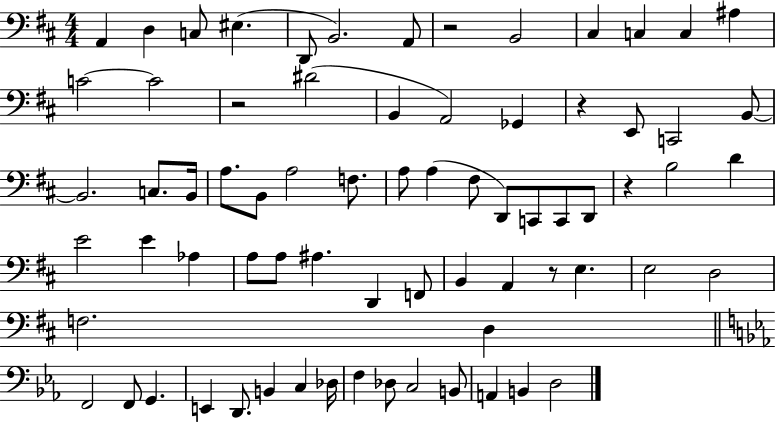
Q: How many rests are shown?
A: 5